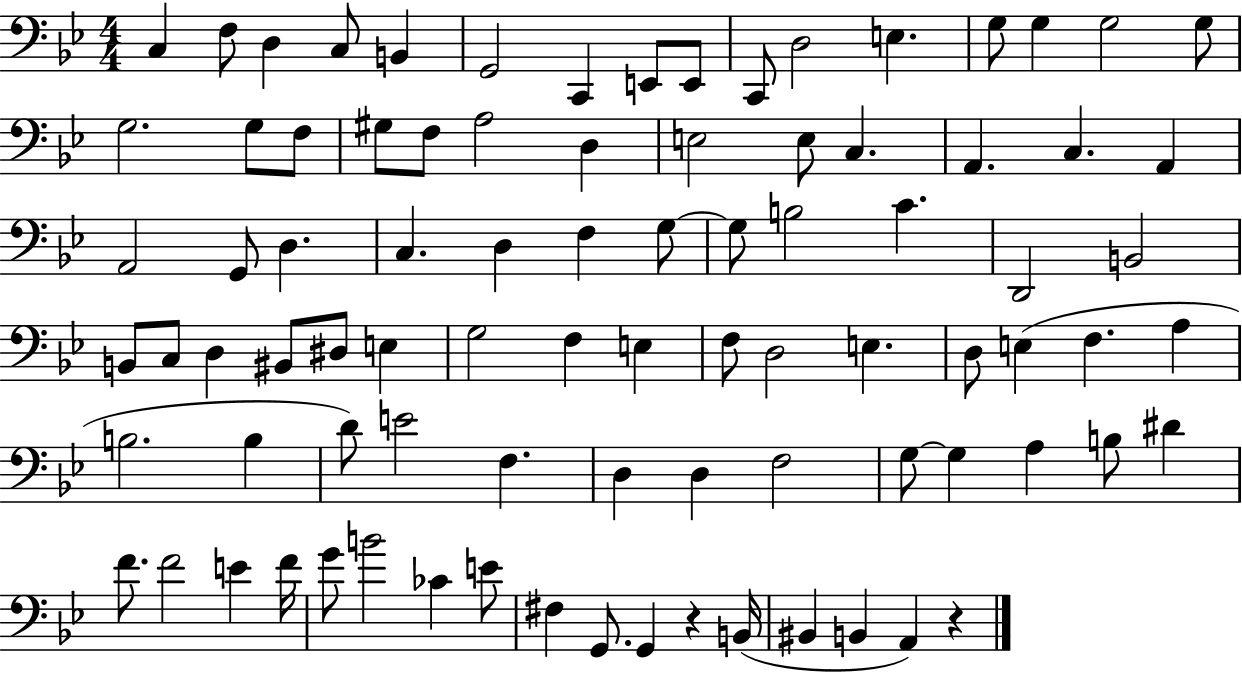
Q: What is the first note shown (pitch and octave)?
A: C3